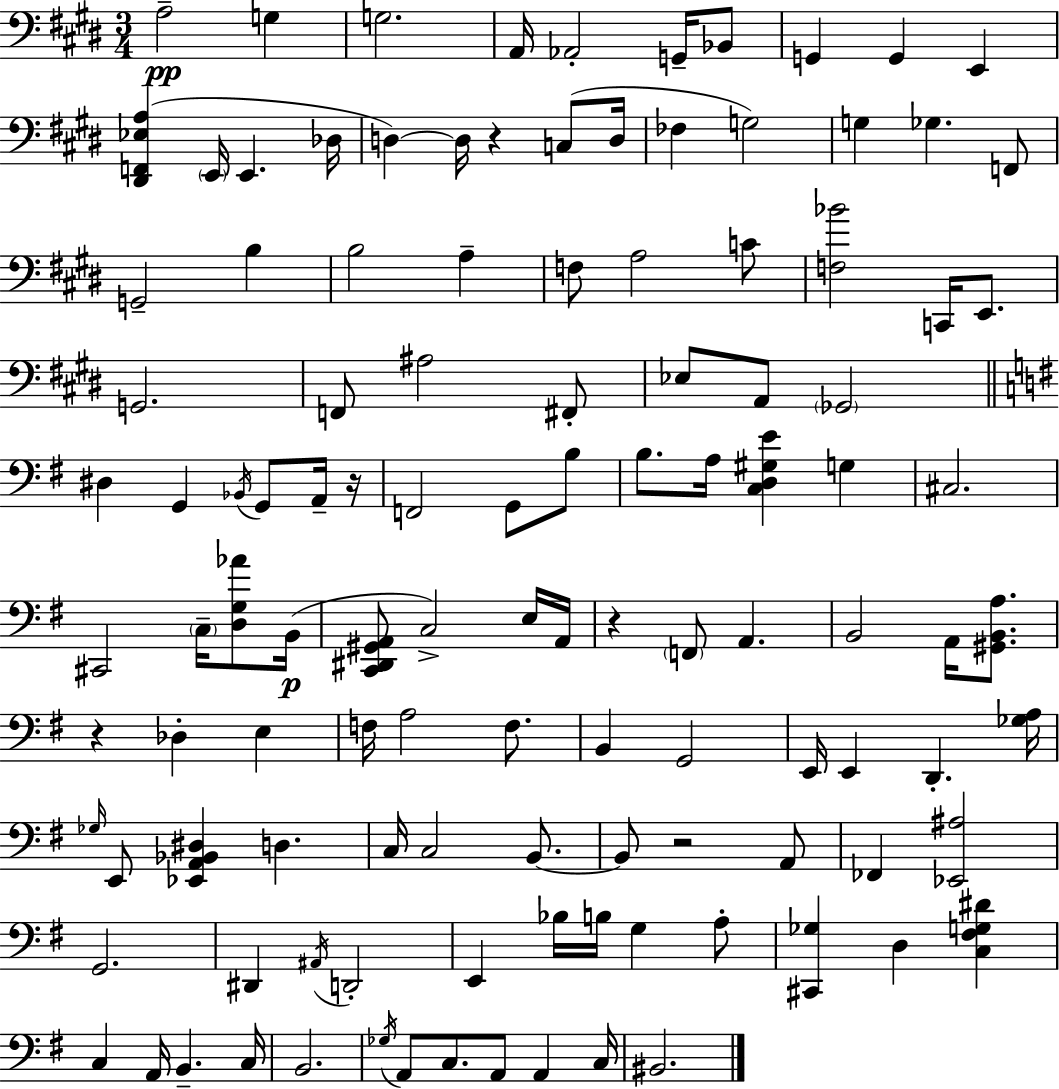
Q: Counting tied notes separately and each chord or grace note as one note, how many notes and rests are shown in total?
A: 117